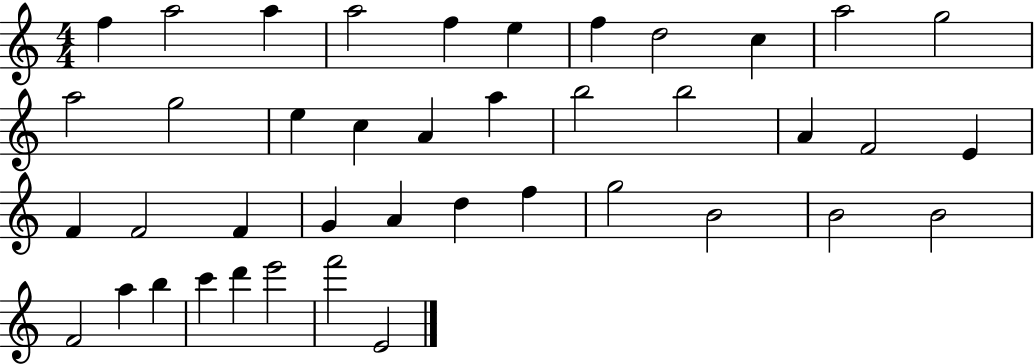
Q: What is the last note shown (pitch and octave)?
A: E4